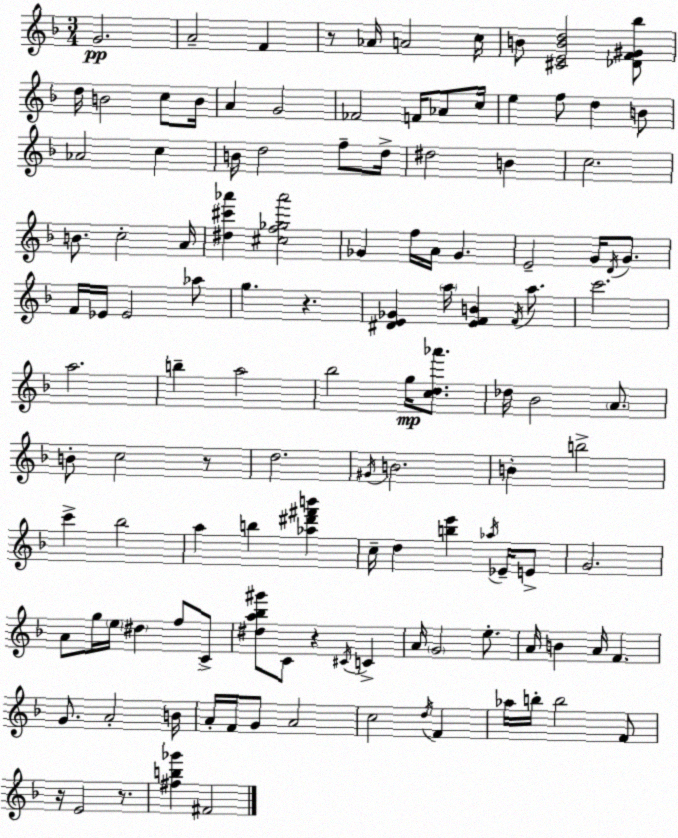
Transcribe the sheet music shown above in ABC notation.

X:1
T:
M:3/4
L:1/8
K:Dm
!pp!G6 | !tenuto!A4 F2 | z _A/2 =A4 c/2 | =B [^CE=Bd]4 [_DF^G_b] |
d/2 =B4 c =B/2 | A2 G4 | _F4 =F/2 _A c/2 | e2 f d2 =B |
_A4 c2 | =B/2 d4 !tenuto!f !accent!d/2 | ^d4 =B2 | c6 |
=B3/2 .c4 A/2 | [^d^c'_a']2 [^cf_g_a']4 | _G2 f/2 A/2 _G3 | !tenuto!E4 G/2 {/D/2} G3/2 |
F/2 _E/2 _E4 _a | g3 z3 | [^DE_G]2 a/2 [EF=B]2 {/F/2} a3/2 | c'6 |
a6 | !tenuto!=b2 a4 | b4 !mp!g/2 [cd_a']3/2 | _d/2 B4 A3/2 |
.=B c4 z | d6 | {/^G/2} =B6 | .=B2 !accent!=b4 |
!accent!c'2 b4 | a2 =b2 [_a^d'^f'=b']2 | !tenuto!c/2 d2 [=be']2 {/_a/2} !tenuto!_E/2 !accent!=E | G6 |
A g/2 e/2 ^d2 f !accent!C | [^dab^g'] C z2 {/^C/2} !accent!=C2 | A/2 G4 .e3/2 | A/2 =B2 A/2 F3 |
G3/2 .A4 =B/2 | .A/2 F/2 G A4 | c4 {/d/2} F2 | _a/2 .=b/2 =b4 F |
z/2 E4 z3/2 | [^f=b_g']2 ^F4 |]